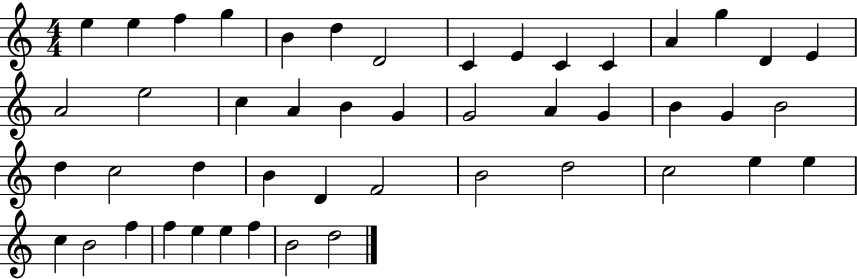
X:1
T:
M:4/4
L:1/8
K:C
e2 e2 f2 g2 | B2 d2 D4 | C2 E2 C2 C2 | A2 g2 D2 E2 |
A4 e4 | c2 A2 B2 G2 | G4 A2 G2 | B2 G2 B4 |
d2 c4 d2 | B2 D2 F4 | B4 d4 | c4 e2 e2 |
c2 B4 f2 | f2 e2 e2 f2 | B4 d4 |]